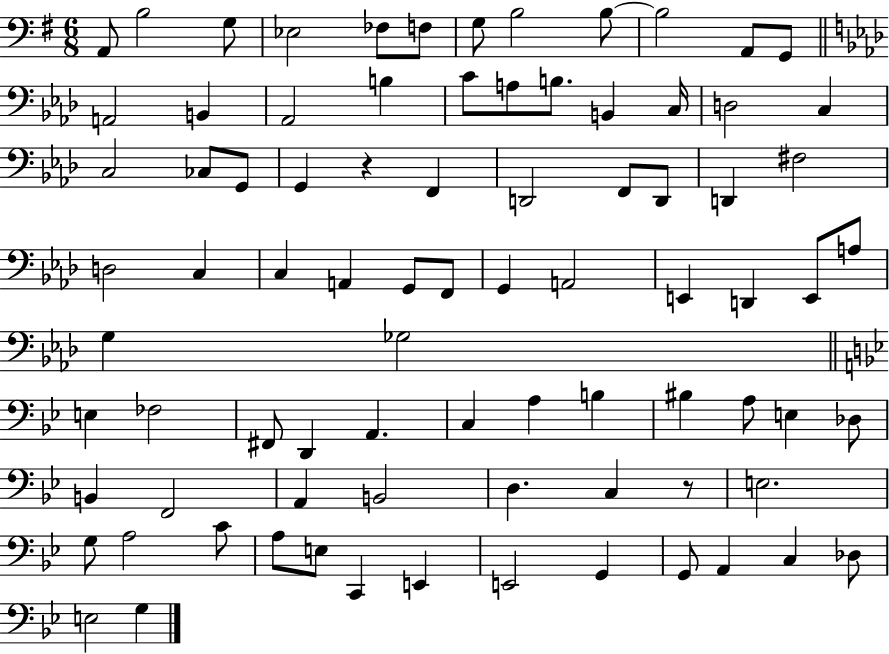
{
  \clef bass
  \numericTimeSignature
  \time 6/8
  \key g \major
  a,8 b2 g8 | ees2 fes8 f8 | g8 b2 b8~ | b2 a,8 g,8 | \break \bar "||" \break \key aes \major a,2 b,4 | aes,2 b4 | c'8 a8 b8. b,4 c16 | d2 c4 | \break c2 ces8 g,8 | g,4 r4 f,4 | d,2 f,8 d,8 | d,4 fis2 | \break d2 c4 | c4 a,4 g,8 f,8 | g,4 a,2 | e,4 d,4 e,8 a8 | \break g4 ges2 | \bar "||" \break \key bes \major e4 fes2 | fis,8 d,4 a,4. | c4 a4 b4 | bis4 a8 e4 des8 | \break b,4 f,2 | a,4 b,2 | d4. c4 r8 | e2. | \break g8 a2 c'8 | a8 e8 c,4 e,4 | e,2 g,4 | g,8 a,4 c4 des8 | \break e2 g4 | \bar "|."
}